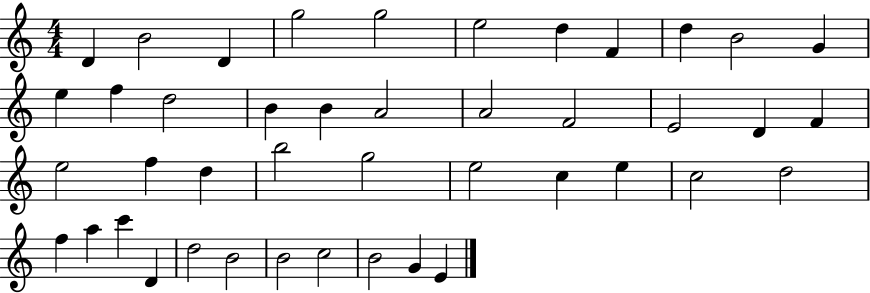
D4/q B4/h D4/q G5/h G5/h E5/h D5/q F4/q D5/q B4/h G4/q E5/q F5/q D5/h B4/q B4/q A4/h A4/h F4/h E4/h D4/q F4/q E5/h F5/q D5/q B5/h G5/h E5/h C5/q E5/q C5/h D5/h F5/q A5/q C6/q D4/q D5/h B4/h B4/h C5/h B4/h G4/q E4/q